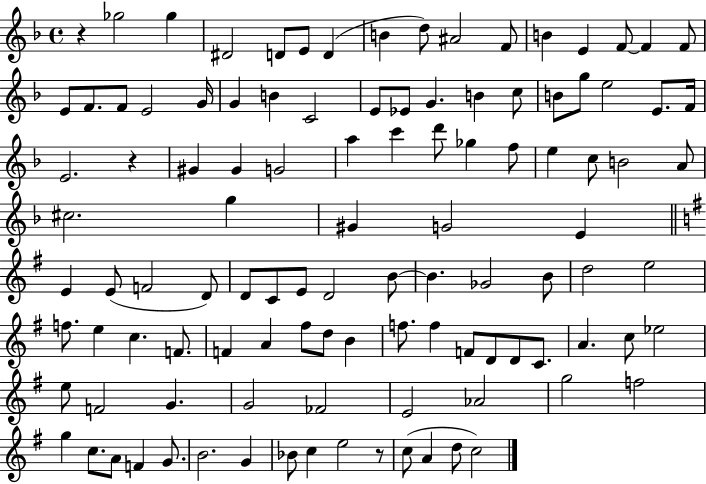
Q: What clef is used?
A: treble